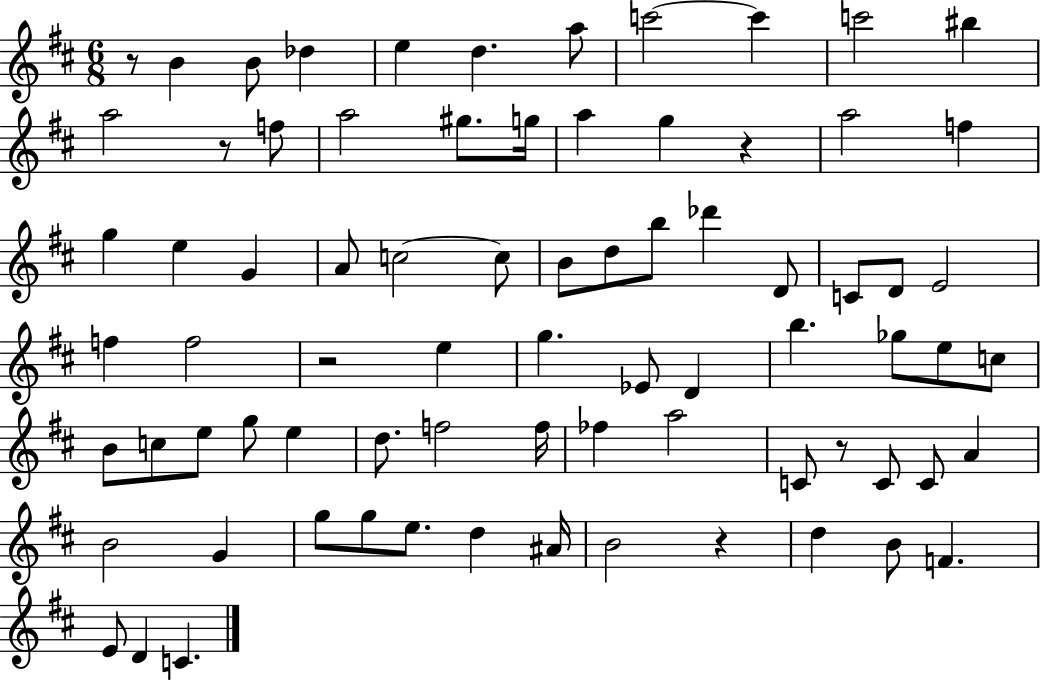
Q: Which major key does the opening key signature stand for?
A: D major